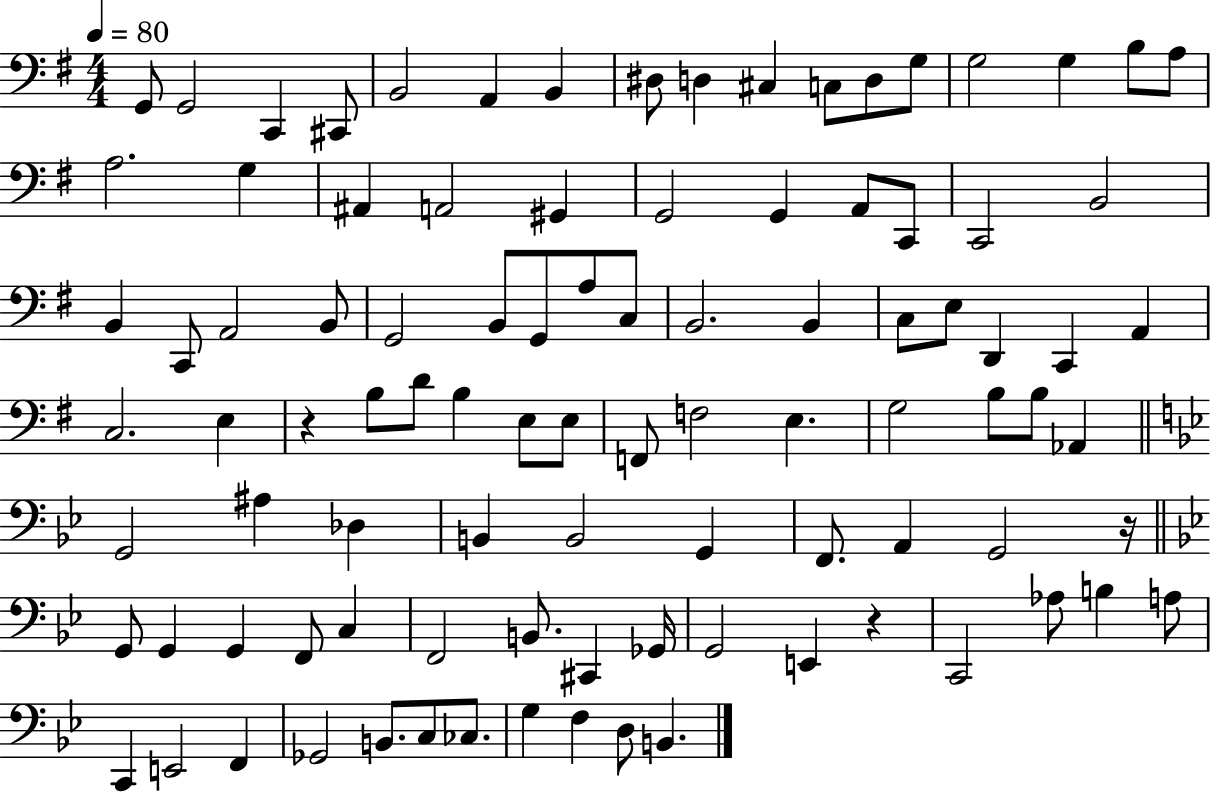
{
  \clef bass
  \numericTimeSignature
  \time 4/4
  \key g \major
  \tempo 4 = 80
  g,8 g,2 c,4 cis,8 | b,2 a,4 b,4 | dis8 d4 cis4 c8 d8 g8 | g2 g4 b8 a8 | \break a2. g4 | ais,4 a,2 gis,4 | g,2 g,4 a,8 c,8 | c,2 b,2 | \break b,4 c,8 a,2 b,8 | g,2 b,8 g,8 a8 c8 | b,2. b,4 | c8 e8 d,4 c,4 a,4 | \break c2. e4 | r4 b8 d'8 b4 e8 e8 | f,8 f2 e4. | g2 b8 b8 aes,4 | \break \bar "||" \break \key bes \major g,2 ais4 des4 | b,4 b,2 g,4 | f,8. a,4 g,2 r16 | \bar "||" \break \key bes \major g,8 g,4 g,4 f,8 c4 | f,2 b,8. cis,4 ges,16 | g,2 e,4 r4 | c,2 aes8 b4 a8 | \break c,4 e,2 f,4 | ges,2 b,8. c8 ces8. | g4 f4 d8 b,4. | \bar "|."
}